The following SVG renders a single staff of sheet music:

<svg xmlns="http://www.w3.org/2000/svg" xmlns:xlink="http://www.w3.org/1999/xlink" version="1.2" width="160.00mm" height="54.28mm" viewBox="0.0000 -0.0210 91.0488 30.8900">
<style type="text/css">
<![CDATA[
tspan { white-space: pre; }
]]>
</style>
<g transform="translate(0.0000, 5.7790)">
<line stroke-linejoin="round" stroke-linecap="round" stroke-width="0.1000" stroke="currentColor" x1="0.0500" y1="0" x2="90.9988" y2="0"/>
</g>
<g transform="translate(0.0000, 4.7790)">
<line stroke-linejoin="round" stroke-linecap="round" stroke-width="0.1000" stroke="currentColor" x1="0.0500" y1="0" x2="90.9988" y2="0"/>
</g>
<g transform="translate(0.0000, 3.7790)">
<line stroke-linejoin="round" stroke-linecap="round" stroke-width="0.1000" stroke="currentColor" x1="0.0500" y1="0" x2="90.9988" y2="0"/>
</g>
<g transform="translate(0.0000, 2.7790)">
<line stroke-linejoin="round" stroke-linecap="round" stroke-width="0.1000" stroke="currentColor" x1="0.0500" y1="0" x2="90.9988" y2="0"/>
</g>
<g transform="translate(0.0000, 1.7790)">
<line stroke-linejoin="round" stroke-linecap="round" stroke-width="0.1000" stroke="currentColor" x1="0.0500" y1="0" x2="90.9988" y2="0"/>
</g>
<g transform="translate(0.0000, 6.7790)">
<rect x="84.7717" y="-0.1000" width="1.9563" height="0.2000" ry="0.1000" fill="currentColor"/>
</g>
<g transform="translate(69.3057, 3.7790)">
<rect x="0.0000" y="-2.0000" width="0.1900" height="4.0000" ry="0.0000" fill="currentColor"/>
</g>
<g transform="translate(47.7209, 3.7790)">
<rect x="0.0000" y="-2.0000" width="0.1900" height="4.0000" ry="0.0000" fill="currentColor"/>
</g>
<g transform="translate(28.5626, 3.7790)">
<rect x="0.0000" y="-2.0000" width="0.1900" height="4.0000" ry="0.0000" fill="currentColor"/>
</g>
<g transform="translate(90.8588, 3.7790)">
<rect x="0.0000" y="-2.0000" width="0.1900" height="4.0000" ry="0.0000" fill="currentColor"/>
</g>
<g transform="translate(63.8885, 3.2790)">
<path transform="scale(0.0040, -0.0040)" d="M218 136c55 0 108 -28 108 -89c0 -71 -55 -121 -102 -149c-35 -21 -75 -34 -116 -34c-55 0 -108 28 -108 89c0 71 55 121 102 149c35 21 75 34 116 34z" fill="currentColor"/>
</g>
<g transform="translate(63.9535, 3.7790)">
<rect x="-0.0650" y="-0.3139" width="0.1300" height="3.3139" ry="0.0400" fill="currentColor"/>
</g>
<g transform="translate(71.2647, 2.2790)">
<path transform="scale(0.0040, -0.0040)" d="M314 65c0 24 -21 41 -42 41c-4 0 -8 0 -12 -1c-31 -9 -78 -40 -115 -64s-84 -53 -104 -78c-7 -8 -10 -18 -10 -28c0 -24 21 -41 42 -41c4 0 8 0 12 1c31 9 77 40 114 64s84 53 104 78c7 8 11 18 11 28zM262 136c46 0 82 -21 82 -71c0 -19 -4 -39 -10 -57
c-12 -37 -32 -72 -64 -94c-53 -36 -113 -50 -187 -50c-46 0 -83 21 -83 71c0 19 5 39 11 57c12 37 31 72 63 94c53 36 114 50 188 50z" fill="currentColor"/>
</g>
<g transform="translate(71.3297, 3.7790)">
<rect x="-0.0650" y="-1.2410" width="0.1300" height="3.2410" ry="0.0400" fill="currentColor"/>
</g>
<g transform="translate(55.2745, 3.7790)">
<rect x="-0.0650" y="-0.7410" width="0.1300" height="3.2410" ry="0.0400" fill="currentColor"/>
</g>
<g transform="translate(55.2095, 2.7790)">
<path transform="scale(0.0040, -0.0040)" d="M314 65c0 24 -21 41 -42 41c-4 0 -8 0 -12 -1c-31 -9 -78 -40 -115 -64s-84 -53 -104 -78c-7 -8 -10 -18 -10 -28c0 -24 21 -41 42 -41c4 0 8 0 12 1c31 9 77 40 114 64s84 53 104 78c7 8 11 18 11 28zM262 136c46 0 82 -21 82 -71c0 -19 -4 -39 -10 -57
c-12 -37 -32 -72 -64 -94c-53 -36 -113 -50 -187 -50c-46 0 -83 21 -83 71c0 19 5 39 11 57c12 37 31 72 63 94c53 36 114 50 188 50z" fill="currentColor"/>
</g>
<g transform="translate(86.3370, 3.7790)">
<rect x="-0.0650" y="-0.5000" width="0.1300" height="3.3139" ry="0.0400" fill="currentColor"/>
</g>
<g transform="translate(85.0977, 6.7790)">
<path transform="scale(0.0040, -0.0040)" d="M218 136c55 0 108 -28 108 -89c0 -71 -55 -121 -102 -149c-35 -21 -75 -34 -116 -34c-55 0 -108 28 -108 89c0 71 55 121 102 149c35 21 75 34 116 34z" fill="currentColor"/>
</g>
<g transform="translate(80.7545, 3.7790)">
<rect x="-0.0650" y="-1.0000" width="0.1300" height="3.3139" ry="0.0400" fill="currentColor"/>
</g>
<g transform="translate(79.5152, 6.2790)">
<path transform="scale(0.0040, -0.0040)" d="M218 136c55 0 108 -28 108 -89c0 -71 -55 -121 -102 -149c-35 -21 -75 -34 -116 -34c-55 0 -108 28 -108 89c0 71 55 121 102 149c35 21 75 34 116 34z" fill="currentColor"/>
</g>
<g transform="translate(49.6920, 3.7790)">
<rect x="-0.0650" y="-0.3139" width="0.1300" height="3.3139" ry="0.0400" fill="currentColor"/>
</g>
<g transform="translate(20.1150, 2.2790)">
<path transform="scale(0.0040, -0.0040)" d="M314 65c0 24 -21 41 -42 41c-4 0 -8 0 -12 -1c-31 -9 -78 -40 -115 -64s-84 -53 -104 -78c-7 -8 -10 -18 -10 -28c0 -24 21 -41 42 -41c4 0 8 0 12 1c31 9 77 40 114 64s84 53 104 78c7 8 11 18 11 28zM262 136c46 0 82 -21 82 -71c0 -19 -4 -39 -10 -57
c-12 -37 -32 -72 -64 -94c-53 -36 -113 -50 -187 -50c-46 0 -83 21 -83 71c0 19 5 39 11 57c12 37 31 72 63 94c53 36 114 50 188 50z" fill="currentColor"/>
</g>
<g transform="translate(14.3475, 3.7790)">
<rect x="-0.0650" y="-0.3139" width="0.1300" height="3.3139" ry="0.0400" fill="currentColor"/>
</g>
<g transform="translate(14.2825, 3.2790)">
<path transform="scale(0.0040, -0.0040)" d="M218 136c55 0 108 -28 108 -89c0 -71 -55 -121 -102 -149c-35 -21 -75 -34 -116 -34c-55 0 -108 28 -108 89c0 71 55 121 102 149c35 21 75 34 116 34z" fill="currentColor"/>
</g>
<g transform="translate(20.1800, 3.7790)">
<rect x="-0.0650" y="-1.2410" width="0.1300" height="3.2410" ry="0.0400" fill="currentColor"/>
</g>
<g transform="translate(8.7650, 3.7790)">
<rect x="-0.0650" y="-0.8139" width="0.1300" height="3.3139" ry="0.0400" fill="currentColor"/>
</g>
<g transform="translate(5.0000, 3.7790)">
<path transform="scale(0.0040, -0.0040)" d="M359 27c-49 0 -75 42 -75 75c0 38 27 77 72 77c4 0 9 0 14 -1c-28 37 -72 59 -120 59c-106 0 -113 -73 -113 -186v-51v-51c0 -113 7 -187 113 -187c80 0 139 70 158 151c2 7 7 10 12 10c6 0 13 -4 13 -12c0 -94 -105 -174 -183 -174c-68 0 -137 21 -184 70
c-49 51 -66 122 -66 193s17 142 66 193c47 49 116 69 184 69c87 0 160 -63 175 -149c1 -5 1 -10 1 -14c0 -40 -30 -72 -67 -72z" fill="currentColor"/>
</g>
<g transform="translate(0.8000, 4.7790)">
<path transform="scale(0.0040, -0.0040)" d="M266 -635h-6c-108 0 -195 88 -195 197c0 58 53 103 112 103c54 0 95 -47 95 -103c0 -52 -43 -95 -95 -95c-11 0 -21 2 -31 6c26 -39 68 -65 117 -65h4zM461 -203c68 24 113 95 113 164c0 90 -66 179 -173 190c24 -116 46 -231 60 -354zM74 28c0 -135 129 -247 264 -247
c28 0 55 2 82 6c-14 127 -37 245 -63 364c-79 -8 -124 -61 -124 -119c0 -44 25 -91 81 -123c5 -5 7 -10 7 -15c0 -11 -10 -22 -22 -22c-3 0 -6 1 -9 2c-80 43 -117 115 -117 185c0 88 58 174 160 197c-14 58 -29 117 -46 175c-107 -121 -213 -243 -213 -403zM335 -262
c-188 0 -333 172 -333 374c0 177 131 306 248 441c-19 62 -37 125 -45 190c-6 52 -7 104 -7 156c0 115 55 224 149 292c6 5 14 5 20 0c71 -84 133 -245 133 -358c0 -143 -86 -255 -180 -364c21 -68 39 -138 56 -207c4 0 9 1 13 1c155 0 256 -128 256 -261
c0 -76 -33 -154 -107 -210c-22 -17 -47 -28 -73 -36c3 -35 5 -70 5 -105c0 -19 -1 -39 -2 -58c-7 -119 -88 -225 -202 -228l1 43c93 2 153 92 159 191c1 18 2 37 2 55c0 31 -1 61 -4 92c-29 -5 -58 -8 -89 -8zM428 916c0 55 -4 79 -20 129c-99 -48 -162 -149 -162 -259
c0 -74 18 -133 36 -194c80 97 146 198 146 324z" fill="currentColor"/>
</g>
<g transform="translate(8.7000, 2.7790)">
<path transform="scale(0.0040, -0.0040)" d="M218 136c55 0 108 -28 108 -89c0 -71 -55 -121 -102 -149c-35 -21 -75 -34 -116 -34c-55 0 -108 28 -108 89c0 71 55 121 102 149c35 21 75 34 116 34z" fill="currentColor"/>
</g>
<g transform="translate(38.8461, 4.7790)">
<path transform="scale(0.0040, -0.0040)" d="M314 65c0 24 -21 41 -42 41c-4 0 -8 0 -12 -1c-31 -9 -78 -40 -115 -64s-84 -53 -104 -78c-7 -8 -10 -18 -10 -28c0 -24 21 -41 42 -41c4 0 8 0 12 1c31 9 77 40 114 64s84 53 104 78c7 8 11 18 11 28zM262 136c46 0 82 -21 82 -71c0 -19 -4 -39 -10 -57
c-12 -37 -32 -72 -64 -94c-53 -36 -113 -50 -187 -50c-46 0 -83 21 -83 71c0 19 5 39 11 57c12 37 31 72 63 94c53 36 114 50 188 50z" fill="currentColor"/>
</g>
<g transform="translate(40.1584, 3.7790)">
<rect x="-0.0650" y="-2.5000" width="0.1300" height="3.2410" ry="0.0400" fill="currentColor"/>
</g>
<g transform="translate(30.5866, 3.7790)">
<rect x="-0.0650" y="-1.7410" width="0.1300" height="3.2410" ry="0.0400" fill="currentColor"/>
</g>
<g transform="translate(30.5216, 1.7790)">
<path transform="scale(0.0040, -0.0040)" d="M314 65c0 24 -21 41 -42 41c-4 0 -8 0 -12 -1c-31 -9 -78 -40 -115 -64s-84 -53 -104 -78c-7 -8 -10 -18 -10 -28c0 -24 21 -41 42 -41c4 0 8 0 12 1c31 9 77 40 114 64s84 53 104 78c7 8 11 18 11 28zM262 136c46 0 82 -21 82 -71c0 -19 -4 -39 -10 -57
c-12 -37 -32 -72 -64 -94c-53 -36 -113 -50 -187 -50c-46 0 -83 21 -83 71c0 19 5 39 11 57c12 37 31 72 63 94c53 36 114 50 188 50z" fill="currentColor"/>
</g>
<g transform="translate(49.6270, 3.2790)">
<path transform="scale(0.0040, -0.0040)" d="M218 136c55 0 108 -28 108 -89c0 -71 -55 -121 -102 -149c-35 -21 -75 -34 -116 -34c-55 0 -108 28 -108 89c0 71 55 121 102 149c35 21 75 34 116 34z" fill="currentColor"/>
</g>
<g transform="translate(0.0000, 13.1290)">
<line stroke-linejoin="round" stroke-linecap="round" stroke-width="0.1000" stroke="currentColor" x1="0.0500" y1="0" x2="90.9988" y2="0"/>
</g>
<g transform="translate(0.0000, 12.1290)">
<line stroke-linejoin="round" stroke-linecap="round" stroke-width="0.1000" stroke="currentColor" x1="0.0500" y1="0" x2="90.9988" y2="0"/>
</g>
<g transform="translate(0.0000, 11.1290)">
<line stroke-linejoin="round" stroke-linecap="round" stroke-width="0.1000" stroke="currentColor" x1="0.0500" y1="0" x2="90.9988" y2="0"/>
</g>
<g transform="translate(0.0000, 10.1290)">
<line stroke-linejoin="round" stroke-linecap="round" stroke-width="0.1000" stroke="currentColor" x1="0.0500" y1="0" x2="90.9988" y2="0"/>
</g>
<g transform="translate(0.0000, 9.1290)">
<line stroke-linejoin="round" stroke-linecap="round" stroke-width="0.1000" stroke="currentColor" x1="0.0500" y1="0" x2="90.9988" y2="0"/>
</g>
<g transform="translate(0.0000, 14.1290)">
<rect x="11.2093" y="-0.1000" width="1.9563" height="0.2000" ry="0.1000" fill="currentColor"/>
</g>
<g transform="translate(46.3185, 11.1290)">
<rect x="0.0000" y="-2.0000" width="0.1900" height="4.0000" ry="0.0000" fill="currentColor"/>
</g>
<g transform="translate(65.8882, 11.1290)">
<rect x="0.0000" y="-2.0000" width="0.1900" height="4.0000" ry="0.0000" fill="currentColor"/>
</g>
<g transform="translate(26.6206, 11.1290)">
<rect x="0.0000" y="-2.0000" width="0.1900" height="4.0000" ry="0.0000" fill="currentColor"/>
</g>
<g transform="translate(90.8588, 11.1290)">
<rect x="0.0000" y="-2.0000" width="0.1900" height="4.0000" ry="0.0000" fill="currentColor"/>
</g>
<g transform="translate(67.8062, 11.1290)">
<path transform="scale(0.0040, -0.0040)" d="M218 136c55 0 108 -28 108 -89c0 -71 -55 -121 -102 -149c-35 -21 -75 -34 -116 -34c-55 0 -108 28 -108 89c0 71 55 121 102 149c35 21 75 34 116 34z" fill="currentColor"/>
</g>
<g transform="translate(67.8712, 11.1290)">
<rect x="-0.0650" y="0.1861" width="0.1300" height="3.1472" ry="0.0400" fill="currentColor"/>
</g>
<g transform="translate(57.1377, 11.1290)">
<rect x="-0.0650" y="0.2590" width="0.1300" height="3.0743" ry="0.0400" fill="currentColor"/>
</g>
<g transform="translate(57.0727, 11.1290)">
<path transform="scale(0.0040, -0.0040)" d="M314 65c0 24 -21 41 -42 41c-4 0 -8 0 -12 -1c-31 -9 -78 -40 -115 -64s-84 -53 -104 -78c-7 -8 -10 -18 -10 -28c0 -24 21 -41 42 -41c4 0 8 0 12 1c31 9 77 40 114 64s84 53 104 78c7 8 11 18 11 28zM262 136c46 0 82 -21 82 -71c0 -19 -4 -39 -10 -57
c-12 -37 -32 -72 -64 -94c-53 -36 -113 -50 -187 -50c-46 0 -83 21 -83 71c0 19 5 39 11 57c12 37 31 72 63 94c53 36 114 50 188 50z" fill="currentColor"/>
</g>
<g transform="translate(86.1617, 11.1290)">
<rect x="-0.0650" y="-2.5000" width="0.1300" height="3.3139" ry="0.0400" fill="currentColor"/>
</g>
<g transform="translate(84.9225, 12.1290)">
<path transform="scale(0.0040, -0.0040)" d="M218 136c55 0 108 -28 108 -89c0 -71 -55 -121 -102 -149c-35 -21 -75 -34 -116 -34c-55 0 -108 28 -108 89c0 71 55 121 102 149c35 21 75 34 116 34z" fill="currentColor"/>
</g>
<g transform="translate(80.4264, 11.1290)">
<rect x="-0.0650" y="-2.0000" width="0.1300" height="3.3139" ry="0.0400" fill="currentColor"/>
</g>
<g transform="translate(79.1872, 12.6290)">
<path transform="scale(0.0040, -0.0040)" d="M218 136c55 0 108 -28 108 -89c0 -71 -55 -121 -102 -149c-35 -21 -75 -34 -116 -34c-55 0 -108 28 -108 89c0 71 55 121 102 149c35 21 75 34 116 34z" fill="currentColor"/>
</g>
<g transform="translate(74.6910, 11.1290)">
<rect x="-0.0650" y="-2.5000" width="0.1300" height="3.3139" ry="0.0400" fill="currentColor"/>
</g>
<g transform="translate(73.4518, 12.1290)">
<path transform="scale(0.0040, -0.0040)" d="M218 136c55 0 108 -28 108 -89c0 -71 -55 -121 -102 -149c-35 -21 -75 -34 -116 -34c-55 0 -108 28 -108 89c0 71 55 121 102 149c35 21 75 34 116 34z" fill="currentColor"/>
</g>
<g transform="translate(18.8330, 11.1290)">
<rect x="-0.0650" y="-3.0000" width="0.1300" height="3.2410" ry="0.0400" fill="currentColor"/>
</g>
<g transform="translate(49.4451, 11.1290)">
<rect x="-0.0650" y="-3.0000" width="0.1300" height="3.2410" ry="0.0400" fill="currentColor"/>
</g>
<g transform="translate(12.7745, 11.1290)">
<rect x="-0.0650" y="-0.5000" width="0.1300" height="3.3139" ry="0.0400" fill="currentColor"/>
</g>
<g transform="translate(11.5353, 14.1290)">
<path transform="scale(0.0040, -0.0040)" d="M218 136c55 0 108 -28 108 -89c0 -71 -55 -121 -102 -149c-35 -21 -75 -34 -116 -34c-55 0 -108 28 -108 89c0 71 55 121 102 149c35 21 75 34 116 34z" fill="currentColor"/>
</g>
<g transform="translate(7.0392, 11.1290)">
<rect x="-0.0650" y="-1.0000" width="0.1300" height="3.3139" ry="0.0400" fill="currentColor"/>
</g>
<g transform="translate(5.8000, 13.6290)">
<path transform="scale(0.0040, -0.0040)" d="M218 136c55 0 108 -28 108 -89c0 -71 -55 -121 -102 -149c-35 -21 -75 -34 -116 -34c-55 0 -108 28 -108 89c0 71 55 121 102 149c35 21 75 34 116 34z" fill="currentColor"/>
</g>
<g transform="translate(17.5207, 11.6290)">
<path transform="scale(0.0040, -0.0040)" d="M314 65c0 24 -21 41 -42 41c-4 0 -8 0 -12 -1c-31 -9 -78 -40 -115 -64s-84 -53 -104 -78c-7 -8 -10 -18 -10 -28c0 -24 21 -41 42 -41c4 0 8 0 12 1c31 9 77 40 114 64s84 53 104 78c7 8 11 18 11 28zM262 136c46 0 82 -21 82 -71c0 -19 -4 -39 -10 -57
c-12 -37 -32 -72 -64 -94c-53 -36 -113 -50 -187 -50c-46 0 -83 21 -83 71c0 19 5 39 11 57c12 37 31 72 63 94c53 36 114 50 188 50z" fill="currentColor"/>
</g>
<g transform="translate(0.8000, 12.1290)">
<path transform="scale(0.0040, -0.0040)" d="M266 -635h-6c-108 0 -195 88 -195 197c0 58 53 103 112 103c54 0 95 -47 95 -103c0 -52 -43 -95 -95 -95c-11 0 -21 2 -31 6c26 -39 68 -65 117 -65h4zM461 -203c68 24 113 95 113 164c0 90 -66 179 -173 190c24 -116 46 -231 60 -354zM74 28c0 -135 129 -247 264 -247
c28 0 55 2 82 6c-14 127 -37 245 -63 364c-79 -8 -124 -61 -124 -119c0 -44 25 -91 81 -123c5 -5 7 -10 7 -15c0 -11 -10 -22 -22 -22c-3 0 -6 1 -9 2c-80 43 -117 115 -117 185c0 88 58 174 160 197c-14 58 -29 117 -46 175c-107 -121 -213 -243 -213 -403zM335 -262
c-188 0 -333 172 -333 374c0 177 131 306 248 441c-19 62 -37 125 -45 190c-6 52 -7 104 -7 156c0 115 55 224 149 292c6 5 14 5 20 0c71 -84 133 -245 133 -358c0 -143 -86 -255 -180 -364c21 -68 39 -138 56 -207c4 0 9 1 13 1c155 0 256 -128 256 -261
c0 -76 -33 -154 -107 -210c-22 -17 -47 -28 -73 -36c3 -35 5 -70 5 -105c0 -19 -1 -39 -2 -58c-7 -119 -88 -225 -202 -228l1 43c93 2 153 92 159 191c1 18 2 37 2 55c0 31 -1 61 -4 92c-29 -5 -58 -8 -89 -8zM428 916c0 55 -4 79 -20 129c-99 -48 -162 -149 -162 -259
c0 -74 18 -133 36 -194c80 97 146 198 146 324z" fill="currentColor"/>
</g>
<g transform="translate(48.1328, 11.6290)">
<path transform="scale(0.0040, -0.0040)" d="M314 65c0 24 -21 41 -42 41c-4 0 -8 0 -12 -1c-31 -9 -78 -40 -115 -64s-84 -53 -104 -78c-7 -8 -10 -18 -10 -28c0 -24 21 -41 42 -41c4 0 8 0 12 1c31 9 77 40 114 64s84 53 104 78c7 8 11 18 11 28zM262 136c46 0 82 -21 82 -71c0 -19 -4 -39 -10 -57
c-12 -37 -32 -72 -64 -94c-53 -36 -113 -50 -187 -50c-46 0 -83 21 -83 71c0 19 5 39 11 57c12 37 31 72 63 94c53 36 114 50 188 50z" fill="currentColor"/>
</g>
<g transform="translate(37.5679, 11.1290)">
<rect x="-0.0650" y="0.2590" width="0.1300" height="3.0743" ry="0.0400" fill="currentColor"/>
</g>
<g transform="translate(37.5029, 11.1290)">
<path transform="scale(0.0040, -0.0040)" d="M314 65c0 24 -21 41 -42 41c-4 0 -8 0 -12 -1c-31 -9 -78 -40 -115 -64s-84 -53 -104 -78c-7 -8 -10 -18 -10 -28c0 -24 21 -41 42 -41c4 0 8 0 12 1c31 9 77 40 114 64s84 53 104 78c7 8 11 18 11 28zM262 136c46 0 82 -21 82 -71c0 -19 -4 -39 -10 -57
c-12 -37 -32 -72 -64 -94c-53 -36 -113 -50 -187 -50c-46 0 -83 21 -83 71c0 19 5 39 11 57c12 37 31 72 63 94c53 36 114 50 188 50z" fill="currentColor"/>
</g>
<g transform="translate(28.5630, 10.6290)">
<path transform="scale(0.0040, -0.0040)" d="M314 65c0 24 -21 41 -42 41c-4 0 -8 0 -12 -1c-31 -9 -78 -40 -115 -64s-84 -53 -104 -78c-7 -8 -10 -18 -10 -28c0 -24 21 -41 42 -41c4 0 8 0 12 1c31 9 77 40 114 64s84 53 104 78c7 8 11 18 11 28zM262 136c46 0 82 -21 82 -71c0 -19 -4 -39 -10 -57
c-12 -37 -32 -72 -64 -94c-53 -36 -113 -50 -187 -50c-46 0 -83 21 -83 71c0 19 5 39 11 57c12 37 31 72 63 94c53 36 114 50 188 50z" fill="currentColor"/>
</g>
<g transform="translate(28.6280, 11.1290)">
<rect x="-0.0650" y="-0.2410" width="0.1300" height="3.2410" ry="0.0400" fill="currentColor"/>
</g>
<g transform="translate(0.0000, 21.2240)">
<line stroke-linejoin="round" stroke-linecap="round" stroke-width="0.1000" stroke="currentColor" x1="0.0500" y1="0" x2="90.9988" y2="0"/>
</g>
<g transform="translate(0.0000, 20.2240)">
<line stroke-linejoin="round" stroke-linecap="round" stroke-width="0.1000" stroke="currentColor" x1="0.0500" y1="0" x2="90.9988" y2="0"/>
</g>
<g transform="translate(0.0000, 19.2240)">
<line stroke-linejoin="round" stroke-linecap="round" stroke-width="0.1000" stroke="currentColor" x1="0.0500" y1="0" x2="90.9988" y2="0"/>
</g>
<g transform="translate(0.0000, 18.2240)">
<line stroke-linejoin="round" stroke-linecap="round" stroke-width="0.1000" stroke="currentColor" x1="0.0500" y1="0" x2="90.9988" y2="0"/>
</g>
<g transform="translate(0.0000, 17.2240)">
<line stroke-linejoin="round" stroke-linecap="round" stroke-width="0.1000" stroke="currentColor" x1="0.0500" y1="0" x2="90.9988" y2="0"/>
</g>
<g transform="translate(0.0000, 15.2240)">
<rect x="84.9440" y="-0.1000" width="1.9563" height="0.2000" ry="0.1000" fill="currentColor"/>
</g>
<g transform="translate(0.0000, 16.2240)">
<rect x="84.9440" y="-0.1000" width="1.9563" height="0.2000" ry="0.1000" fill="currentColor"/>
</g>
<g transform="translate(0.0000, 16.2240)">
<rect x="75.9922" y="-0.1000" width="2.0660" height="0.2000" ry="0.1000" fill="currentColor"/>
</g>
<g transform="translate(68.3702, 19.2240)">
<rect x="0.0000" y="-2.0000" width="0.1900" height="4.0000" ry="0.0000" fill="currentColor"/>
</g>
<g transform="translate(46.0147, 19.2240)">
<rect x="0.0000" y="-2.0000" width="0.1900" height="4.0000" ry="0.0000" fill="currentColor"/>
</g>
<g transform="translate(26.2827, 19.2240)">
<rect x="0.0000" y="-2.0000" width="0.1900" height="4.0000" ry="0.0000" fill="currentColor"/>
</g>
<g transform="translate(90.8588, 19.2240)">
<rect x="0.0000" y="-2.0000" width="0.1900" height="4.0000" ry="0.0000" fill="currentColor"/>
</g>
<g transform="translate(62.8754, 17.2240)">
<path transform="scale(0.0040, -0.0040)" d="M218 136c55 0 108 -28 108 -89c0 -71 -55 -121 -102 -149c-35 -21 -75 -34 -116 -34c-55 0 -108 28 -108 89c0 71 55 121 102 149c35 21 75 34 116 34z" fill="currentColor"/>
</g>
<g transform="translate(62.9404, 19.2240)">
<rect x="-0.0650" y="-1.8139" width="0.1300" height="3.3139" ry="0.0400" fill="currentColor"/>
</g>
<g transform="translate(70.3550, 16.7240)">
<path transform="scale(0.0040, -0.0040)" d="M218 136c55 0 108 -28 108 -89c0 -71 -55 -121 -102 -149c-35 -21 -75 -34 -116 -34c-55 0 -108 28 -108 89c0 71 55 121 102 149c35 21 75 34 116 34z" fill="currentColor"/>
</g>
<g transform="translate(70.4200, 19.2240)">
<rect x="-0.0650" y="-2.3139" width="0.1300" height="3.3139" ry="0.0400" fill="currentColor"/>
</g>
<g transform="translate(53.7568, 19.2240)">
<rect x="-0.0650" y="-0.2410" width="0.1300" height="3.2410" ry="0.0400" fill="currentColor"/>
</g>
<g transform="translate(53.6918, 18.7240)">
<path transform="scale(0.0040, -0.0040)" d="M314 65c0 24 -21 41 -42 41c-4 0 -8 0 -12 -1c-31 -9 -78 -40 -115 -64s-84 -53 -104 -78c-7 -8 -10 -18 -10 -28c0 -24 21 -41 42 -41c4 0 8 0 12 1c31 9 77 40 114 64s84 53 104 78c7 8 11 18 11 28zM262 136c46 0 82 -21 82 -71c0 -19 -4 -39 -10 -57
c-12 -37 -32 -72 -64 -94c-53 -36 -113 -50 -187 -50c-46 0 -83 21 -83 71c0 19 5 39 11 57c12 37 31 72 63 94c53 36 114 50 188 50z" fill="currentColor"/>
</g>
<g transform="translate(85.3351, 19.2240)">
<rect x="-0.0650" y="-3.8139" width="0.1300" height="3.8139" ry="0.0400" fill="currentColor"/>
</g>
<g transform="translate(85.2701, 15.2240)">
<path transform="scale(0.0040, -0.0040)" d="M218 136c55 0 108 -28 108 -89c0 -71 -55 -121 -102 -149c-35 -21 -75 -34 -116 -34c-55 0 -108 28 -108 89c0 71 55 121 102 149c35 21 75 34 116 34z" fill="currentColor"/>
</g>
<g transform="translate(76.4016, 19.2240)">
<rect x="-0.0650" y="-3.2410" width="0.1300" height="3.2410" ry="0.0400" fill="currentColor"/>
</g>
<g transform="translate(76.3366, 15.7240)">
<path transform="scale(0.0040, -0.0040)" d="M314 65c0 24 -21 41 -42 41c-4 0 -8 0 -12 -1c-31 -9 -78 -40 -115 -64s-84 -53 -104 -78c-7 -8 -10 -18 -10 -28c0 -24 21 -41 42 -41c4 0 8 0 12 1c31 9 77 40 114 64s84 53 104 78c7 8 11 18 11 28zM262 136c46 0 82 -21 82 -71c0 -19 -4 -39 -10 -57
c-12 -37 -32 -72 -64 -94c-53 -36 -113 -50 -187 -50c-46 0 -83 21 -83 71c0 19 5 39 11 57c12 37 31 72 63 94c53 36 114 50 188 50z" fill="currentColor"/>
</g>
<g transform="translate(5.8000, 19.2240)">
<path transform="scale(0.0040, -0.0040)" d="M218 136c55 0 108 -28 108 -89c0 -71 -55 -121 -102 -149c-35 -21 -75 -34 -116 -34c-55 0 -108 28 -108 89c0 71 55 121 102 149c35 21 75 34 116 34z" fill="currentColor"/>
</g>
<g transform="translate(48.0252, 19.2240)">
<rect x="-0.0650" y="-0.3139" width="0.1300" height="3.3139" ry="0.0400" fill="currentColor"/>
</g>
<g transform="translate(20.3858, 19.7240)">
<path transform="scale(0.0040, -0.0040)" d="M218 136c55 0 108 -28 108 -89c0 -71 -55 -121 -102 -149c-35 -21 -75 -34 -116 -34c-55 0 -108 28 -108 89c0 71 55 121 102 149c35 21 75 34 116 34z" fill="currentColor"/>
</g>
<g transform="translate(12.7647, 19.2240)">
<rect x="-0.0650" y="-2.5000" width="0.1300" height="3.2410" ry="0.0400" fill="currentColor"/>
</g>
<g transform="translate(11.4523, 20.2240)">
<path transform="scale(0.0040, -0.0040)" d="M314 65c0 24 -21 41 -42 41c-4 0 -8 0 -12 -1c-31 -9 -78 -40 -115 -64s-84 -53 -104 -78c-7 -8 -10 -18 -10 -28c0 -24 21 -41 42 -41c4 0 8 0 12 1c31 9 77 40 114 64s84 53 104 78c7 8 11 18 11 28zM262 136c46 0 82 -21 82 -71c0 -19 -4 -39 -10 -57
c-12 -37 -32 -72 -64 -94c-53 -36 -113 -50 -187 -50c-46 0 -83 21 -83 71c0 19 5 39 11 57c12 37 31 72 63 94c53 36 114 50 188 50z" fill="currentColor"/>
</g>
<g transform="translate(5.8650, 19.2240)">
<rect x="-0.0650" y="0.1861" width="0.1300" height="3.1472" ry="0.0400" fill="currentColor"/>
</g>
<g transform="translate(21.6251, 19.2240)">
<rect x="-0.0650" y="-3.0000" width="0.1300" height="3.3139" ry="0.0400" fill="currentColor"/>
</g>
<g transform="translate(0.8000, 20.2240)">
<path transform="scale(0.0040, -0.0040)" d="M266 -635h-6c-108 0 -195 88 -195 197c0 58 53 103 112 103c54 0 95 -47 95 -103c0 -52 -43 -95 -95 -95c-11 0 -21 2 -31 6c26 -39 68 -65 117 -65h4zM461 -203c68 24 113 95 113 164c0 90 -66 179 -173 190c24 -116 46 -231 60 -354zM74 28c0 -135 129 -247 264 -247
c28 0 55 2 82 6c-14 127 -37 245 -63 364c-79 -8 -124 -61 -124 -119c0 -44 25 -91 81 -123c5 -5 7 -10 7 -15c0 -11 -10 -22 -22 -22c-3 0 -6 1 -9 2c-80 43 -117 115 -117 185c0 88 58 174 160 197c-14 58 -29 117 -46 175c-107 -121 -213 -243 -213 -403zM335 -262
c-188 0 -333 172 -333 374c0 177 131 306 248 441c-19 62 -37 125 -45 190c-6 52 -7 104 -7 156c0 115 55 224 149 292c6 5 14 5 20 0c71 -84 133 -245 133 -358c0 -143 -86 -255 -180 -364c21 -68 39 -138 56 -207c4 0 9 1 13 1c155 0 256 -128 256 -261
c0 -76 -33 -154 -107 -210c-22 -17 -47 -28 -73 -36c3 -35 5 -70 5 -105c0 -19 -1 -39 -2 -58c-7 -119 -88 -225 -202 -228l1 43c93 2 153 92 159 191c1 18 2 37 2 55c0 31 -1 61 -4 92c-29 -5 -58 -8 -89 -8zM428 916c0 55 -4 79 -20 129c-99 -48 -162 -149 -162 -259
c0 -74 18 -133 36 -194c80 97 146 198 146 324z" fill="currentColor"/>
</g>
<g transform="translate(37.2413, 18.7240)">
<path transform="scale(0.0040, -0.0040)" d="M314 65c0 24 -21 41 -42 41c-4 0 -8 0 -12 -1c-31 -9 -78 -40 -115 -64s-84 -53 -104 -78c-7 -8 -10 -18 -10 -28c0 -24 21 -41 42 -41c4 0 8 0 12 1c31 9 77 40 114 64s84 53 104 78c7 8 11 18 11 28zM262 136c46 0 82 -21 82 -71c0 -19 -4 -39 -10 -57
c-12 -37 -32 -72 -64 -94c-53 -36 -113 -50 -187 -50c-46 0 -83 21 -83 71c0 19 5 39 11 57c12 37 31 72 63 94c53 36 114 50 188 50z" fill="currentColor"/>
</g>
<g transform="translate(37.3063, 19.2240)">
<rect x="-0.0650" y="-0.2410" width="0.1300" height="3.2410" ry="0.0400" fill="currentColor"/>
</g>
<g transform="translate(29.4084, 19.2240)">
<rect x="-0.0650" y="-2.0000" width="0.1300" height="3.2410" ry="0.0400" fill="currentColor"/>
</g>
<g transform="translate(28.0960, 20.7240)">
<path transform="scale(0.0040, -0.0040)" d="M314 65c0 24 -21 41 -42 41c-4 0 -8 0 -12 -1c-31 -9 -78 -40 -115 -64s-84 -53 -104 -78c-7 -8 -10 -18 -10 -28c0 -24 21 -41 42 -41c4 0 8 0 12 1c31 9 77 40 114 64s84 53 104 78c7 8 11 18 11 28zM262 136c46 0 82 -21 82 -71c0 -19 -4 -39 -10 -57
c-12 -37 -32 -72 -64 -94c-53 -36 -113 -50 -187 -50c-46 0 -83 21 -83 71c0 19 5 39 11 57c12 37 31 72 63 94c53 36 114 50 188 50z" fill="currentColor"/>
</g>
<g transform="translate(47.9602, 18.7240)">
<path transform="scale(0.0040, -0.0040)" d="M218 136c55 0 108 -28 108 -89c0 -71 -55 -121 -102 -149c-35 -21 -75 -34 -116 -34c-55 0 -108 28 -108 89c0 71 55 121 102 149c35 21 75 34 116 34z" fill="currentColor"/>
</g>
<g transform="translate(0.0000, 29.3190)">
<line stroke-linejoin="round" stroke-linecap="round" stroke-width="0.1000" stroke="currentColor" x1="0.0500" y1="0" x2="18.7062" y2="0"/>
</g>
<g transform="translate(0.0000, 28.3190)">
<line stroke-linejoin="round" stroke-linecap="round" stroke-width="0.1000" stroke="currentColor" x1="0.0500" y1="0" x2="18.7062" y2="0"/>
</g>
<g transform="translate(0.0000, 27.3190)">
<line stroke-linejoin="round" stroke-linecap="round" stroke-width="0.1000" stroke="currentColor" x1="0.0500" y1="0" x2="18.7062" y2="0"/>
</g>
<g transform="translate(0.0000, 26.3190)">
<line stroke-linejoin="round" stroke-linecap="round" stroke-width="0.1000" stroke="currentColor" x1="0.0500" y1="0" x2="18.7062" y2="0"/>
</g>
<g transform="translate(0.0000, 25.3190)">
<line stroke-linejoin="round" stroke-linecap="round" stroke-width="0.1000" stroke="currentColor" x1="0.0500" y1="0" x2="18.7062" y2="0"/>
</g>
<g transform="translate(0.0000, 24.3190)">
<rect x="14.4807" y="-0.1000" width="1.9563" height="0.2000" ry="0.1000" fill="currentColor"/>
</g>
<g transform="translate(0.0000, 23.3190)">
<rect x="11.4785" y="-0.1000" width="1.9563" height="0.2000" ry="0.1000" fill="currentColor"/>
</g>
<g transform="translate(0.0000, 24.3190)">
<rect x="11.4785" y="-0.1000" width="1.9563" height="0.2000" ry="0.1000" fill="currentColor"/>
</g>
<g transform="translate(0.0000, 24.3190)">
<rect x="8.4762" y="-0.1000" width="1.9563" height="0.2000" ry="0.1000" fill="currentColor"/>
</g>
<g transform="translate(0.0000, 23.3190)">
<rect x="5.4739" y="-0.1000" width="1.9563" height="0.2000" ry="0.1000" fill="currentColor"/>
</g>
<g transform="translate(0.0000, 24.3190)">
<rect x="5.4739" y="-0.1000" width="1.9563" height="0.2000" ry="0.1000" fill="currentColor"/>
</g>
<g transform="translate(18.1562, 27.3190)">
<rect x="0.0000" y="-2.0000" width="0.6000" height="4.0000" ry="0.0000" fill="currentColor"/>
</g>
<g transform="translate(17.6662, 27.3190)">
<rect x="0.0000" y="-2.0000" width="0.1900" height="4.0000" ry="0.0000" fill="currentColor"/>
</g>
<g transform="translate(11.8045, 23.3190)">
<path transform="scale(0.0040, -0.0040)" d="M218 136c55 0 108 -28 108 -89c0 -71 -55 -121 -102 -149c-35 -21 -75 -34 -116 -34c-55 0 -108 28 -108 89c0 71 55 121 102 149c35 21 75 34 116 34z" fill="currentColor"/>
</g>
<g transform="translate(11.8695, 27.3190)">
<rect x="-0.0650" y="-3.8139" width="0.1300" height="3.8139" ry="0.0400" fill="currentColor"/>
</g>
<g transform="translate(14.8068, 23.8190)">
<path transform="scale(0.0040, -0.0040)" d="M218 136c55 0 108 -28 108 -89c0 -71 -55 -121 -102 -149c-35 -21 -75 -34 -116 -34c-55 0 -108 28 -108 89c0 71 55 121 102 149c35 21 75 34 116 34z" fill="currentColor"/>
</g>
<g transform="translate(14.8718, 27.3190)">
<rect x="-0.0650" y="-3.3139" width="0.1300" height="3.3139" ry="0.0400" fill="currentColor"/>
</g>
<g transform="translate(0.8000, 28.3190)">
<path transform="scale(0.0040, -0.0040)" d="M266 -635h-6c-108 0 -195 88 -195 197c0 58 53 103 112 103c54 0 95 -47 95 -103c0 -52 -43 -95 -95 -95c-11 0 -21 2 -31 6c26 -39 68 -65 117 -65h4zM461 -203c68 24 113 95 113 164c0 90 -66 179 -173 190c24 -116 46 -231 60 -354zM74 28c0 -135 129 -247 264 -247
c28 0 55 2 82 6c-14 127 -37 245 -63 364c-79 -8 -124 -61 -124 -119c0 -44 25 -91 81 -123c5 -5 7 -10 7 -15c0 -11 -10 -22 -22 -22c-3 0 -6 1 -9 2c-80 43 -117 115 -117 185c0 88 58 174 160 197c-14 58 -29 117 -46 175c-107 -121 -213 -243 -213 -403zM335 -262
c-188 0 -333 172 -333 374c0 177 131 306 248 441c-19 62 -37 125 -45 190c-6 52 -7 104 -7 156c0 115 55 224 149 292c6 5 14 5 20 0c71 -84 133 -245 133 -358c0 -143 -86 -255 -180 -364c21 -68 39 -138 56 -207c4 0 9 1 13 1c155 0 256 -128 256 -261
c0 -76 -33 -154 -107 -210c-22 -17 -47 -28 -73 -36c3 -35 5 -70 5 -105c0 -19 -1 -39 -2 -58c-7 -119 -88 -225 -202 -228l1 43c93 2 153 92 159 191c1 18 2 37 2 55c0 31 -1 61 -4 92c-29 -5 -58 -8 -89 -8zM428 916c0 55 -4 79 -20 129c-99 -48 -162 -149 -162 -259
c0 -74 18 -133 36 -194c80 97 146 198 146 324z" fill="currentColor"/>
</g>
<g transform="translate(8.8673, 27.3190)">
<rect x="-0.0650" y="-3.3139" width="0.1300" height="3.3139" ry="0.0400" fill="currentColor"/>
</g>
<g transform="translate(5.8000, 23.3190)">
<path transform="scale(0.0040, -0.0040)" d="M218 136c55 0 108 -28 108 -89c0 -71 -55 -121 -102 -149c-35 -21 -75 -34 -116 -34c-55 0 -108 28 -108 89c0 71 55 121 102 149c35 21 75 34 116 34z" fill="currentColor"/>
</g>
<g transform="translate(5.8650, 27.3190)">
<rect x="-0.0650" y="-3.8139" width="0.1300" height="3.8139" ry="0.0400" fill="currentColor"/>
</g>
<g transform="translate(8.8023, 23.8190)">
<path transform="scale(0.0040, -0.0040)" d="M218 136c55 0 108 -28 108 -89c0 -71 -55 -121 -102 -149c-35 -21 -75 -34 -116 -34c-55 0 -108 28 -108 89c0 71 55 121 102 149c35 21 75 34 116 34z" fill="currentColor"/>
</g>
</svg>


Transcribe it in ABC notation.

X:1
T:
M:C
L:1/8
K:C
d2 c2 e4 | f4 G4 | c2 d4 c2 | e4 D2 C2 |
D2 C2 A4 | c4 B4 | A4 B4 | B2 G2 F2 G2 |
B2 G4 A2 | F4 c4 | c2 c4 f2 | g2 b4 c'2 |
c'2 b2 c'2 b2 |]